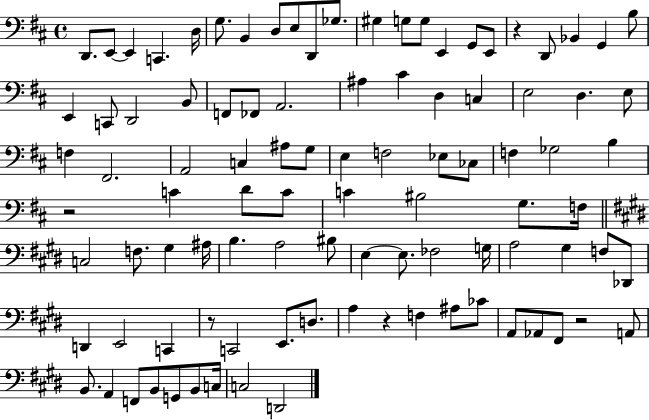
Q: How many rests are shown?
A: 5